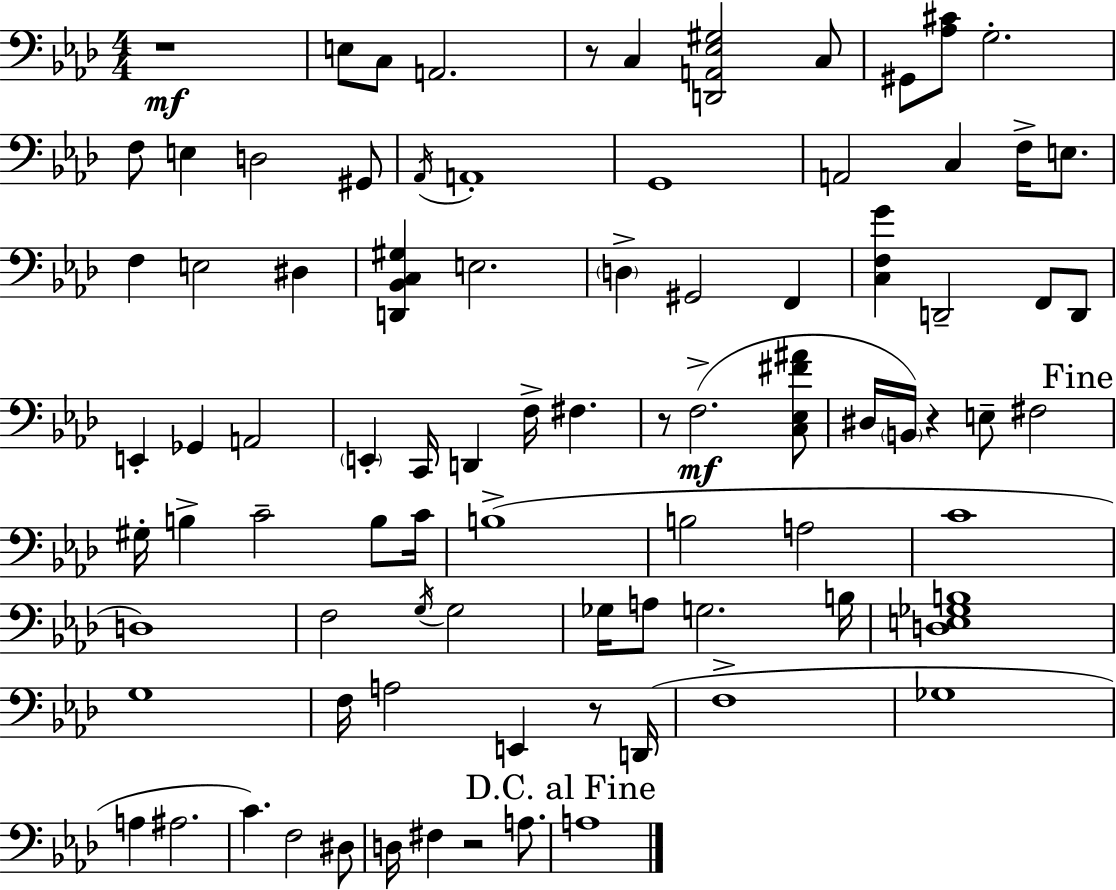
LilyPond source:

{
  \clef bass
  \numericTimeSignature
  \time 4/4
  \key f \minor
  r1\mf | e8 c8 a,2. | r8 c4 <d, a, ees gis>2 c8 | gis,8 <aes cis'>8 g2.-. | \break f8 e4 d2 gis,8 | \acciaccatura { aes,16 } a,1-. | g,1 | a,2 c4 f16-> e8. | \break f4 e2 dis4 | <d, bes, c gis>4 e2. | \parenthesize d4-> gis,2 f,4 | <c f g'>4 d,2-- f,8 d,8 | \break e,4-. ges,4 a,2 | \parenthesize e,4-. c,16 d,4 f16-> fis4. | r8 f2.->(\mf <c ees fis' ais'>8 | dis16 \parenthesize b,16) r4 e8-- fis2 | \break \once \override Score.RehearsalMark.break-visibility = #begin-of-line-invisible \once \override Score.RehearsalMark.self-alignment-X = #RIGHT \mark "Fine" gis16-. b4-> c'2-- b8 c'16 | b1->( | b2 a2 | c'1 | \break d1) | f2 \acciaccatura { g16 } g2 | ges16 a8 g2. b16 | <d e ges b>1 | \break g1 | f16 a2 e,4 r8 d,16( | f1-> | ges1 | \break a4 ais2. | c'4.) f2 dis8 | d16 fis4 r2 a8. | a1 | \break \once \override Score.RehearsalMark.break-visibility = #begin-of-line-invisible \once \override Score.RehearsalMark.self-alignment-X = #RIGHT \mark "D.C. al Fine" \bar "|."
}